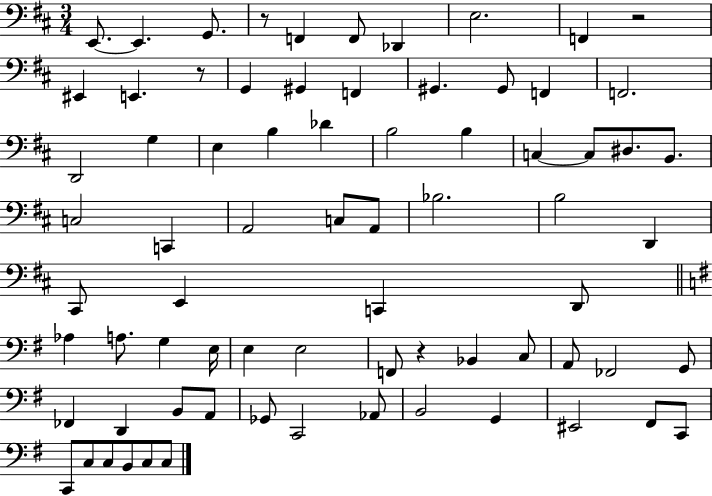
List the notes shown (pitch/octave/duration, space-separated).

E2/e. E2/q. G2/e. R/e F2/q F2/e Db2/q E3/h. F2/q R/h E#2/q E2/q. R/e G2/q G#2/q F2/q G#2/q. G#2/e F2/q F2/h. D2/h G3/q E3/q B3/q Db4/q B3/h B3/q C3/q C3/e D#3/e. B2/e. C3/h C2/q A2/h C3/e A2/e Bb3/h. B3/h D2/q C#2/e E2/q C2/q D2/e Ab3/q A3/e. G3/q E3/s E3/q E3/h F2/e R/q Bb2/q C3/e A2/e Fb2/h G2/e Fb2/q D2/q B2/e A2/e Gb2/e C2/h Ab2/e B2/h G2/q E#2/h F#2/e C2/e C2/e C3/e C3/e B2/e C3/e C3/e